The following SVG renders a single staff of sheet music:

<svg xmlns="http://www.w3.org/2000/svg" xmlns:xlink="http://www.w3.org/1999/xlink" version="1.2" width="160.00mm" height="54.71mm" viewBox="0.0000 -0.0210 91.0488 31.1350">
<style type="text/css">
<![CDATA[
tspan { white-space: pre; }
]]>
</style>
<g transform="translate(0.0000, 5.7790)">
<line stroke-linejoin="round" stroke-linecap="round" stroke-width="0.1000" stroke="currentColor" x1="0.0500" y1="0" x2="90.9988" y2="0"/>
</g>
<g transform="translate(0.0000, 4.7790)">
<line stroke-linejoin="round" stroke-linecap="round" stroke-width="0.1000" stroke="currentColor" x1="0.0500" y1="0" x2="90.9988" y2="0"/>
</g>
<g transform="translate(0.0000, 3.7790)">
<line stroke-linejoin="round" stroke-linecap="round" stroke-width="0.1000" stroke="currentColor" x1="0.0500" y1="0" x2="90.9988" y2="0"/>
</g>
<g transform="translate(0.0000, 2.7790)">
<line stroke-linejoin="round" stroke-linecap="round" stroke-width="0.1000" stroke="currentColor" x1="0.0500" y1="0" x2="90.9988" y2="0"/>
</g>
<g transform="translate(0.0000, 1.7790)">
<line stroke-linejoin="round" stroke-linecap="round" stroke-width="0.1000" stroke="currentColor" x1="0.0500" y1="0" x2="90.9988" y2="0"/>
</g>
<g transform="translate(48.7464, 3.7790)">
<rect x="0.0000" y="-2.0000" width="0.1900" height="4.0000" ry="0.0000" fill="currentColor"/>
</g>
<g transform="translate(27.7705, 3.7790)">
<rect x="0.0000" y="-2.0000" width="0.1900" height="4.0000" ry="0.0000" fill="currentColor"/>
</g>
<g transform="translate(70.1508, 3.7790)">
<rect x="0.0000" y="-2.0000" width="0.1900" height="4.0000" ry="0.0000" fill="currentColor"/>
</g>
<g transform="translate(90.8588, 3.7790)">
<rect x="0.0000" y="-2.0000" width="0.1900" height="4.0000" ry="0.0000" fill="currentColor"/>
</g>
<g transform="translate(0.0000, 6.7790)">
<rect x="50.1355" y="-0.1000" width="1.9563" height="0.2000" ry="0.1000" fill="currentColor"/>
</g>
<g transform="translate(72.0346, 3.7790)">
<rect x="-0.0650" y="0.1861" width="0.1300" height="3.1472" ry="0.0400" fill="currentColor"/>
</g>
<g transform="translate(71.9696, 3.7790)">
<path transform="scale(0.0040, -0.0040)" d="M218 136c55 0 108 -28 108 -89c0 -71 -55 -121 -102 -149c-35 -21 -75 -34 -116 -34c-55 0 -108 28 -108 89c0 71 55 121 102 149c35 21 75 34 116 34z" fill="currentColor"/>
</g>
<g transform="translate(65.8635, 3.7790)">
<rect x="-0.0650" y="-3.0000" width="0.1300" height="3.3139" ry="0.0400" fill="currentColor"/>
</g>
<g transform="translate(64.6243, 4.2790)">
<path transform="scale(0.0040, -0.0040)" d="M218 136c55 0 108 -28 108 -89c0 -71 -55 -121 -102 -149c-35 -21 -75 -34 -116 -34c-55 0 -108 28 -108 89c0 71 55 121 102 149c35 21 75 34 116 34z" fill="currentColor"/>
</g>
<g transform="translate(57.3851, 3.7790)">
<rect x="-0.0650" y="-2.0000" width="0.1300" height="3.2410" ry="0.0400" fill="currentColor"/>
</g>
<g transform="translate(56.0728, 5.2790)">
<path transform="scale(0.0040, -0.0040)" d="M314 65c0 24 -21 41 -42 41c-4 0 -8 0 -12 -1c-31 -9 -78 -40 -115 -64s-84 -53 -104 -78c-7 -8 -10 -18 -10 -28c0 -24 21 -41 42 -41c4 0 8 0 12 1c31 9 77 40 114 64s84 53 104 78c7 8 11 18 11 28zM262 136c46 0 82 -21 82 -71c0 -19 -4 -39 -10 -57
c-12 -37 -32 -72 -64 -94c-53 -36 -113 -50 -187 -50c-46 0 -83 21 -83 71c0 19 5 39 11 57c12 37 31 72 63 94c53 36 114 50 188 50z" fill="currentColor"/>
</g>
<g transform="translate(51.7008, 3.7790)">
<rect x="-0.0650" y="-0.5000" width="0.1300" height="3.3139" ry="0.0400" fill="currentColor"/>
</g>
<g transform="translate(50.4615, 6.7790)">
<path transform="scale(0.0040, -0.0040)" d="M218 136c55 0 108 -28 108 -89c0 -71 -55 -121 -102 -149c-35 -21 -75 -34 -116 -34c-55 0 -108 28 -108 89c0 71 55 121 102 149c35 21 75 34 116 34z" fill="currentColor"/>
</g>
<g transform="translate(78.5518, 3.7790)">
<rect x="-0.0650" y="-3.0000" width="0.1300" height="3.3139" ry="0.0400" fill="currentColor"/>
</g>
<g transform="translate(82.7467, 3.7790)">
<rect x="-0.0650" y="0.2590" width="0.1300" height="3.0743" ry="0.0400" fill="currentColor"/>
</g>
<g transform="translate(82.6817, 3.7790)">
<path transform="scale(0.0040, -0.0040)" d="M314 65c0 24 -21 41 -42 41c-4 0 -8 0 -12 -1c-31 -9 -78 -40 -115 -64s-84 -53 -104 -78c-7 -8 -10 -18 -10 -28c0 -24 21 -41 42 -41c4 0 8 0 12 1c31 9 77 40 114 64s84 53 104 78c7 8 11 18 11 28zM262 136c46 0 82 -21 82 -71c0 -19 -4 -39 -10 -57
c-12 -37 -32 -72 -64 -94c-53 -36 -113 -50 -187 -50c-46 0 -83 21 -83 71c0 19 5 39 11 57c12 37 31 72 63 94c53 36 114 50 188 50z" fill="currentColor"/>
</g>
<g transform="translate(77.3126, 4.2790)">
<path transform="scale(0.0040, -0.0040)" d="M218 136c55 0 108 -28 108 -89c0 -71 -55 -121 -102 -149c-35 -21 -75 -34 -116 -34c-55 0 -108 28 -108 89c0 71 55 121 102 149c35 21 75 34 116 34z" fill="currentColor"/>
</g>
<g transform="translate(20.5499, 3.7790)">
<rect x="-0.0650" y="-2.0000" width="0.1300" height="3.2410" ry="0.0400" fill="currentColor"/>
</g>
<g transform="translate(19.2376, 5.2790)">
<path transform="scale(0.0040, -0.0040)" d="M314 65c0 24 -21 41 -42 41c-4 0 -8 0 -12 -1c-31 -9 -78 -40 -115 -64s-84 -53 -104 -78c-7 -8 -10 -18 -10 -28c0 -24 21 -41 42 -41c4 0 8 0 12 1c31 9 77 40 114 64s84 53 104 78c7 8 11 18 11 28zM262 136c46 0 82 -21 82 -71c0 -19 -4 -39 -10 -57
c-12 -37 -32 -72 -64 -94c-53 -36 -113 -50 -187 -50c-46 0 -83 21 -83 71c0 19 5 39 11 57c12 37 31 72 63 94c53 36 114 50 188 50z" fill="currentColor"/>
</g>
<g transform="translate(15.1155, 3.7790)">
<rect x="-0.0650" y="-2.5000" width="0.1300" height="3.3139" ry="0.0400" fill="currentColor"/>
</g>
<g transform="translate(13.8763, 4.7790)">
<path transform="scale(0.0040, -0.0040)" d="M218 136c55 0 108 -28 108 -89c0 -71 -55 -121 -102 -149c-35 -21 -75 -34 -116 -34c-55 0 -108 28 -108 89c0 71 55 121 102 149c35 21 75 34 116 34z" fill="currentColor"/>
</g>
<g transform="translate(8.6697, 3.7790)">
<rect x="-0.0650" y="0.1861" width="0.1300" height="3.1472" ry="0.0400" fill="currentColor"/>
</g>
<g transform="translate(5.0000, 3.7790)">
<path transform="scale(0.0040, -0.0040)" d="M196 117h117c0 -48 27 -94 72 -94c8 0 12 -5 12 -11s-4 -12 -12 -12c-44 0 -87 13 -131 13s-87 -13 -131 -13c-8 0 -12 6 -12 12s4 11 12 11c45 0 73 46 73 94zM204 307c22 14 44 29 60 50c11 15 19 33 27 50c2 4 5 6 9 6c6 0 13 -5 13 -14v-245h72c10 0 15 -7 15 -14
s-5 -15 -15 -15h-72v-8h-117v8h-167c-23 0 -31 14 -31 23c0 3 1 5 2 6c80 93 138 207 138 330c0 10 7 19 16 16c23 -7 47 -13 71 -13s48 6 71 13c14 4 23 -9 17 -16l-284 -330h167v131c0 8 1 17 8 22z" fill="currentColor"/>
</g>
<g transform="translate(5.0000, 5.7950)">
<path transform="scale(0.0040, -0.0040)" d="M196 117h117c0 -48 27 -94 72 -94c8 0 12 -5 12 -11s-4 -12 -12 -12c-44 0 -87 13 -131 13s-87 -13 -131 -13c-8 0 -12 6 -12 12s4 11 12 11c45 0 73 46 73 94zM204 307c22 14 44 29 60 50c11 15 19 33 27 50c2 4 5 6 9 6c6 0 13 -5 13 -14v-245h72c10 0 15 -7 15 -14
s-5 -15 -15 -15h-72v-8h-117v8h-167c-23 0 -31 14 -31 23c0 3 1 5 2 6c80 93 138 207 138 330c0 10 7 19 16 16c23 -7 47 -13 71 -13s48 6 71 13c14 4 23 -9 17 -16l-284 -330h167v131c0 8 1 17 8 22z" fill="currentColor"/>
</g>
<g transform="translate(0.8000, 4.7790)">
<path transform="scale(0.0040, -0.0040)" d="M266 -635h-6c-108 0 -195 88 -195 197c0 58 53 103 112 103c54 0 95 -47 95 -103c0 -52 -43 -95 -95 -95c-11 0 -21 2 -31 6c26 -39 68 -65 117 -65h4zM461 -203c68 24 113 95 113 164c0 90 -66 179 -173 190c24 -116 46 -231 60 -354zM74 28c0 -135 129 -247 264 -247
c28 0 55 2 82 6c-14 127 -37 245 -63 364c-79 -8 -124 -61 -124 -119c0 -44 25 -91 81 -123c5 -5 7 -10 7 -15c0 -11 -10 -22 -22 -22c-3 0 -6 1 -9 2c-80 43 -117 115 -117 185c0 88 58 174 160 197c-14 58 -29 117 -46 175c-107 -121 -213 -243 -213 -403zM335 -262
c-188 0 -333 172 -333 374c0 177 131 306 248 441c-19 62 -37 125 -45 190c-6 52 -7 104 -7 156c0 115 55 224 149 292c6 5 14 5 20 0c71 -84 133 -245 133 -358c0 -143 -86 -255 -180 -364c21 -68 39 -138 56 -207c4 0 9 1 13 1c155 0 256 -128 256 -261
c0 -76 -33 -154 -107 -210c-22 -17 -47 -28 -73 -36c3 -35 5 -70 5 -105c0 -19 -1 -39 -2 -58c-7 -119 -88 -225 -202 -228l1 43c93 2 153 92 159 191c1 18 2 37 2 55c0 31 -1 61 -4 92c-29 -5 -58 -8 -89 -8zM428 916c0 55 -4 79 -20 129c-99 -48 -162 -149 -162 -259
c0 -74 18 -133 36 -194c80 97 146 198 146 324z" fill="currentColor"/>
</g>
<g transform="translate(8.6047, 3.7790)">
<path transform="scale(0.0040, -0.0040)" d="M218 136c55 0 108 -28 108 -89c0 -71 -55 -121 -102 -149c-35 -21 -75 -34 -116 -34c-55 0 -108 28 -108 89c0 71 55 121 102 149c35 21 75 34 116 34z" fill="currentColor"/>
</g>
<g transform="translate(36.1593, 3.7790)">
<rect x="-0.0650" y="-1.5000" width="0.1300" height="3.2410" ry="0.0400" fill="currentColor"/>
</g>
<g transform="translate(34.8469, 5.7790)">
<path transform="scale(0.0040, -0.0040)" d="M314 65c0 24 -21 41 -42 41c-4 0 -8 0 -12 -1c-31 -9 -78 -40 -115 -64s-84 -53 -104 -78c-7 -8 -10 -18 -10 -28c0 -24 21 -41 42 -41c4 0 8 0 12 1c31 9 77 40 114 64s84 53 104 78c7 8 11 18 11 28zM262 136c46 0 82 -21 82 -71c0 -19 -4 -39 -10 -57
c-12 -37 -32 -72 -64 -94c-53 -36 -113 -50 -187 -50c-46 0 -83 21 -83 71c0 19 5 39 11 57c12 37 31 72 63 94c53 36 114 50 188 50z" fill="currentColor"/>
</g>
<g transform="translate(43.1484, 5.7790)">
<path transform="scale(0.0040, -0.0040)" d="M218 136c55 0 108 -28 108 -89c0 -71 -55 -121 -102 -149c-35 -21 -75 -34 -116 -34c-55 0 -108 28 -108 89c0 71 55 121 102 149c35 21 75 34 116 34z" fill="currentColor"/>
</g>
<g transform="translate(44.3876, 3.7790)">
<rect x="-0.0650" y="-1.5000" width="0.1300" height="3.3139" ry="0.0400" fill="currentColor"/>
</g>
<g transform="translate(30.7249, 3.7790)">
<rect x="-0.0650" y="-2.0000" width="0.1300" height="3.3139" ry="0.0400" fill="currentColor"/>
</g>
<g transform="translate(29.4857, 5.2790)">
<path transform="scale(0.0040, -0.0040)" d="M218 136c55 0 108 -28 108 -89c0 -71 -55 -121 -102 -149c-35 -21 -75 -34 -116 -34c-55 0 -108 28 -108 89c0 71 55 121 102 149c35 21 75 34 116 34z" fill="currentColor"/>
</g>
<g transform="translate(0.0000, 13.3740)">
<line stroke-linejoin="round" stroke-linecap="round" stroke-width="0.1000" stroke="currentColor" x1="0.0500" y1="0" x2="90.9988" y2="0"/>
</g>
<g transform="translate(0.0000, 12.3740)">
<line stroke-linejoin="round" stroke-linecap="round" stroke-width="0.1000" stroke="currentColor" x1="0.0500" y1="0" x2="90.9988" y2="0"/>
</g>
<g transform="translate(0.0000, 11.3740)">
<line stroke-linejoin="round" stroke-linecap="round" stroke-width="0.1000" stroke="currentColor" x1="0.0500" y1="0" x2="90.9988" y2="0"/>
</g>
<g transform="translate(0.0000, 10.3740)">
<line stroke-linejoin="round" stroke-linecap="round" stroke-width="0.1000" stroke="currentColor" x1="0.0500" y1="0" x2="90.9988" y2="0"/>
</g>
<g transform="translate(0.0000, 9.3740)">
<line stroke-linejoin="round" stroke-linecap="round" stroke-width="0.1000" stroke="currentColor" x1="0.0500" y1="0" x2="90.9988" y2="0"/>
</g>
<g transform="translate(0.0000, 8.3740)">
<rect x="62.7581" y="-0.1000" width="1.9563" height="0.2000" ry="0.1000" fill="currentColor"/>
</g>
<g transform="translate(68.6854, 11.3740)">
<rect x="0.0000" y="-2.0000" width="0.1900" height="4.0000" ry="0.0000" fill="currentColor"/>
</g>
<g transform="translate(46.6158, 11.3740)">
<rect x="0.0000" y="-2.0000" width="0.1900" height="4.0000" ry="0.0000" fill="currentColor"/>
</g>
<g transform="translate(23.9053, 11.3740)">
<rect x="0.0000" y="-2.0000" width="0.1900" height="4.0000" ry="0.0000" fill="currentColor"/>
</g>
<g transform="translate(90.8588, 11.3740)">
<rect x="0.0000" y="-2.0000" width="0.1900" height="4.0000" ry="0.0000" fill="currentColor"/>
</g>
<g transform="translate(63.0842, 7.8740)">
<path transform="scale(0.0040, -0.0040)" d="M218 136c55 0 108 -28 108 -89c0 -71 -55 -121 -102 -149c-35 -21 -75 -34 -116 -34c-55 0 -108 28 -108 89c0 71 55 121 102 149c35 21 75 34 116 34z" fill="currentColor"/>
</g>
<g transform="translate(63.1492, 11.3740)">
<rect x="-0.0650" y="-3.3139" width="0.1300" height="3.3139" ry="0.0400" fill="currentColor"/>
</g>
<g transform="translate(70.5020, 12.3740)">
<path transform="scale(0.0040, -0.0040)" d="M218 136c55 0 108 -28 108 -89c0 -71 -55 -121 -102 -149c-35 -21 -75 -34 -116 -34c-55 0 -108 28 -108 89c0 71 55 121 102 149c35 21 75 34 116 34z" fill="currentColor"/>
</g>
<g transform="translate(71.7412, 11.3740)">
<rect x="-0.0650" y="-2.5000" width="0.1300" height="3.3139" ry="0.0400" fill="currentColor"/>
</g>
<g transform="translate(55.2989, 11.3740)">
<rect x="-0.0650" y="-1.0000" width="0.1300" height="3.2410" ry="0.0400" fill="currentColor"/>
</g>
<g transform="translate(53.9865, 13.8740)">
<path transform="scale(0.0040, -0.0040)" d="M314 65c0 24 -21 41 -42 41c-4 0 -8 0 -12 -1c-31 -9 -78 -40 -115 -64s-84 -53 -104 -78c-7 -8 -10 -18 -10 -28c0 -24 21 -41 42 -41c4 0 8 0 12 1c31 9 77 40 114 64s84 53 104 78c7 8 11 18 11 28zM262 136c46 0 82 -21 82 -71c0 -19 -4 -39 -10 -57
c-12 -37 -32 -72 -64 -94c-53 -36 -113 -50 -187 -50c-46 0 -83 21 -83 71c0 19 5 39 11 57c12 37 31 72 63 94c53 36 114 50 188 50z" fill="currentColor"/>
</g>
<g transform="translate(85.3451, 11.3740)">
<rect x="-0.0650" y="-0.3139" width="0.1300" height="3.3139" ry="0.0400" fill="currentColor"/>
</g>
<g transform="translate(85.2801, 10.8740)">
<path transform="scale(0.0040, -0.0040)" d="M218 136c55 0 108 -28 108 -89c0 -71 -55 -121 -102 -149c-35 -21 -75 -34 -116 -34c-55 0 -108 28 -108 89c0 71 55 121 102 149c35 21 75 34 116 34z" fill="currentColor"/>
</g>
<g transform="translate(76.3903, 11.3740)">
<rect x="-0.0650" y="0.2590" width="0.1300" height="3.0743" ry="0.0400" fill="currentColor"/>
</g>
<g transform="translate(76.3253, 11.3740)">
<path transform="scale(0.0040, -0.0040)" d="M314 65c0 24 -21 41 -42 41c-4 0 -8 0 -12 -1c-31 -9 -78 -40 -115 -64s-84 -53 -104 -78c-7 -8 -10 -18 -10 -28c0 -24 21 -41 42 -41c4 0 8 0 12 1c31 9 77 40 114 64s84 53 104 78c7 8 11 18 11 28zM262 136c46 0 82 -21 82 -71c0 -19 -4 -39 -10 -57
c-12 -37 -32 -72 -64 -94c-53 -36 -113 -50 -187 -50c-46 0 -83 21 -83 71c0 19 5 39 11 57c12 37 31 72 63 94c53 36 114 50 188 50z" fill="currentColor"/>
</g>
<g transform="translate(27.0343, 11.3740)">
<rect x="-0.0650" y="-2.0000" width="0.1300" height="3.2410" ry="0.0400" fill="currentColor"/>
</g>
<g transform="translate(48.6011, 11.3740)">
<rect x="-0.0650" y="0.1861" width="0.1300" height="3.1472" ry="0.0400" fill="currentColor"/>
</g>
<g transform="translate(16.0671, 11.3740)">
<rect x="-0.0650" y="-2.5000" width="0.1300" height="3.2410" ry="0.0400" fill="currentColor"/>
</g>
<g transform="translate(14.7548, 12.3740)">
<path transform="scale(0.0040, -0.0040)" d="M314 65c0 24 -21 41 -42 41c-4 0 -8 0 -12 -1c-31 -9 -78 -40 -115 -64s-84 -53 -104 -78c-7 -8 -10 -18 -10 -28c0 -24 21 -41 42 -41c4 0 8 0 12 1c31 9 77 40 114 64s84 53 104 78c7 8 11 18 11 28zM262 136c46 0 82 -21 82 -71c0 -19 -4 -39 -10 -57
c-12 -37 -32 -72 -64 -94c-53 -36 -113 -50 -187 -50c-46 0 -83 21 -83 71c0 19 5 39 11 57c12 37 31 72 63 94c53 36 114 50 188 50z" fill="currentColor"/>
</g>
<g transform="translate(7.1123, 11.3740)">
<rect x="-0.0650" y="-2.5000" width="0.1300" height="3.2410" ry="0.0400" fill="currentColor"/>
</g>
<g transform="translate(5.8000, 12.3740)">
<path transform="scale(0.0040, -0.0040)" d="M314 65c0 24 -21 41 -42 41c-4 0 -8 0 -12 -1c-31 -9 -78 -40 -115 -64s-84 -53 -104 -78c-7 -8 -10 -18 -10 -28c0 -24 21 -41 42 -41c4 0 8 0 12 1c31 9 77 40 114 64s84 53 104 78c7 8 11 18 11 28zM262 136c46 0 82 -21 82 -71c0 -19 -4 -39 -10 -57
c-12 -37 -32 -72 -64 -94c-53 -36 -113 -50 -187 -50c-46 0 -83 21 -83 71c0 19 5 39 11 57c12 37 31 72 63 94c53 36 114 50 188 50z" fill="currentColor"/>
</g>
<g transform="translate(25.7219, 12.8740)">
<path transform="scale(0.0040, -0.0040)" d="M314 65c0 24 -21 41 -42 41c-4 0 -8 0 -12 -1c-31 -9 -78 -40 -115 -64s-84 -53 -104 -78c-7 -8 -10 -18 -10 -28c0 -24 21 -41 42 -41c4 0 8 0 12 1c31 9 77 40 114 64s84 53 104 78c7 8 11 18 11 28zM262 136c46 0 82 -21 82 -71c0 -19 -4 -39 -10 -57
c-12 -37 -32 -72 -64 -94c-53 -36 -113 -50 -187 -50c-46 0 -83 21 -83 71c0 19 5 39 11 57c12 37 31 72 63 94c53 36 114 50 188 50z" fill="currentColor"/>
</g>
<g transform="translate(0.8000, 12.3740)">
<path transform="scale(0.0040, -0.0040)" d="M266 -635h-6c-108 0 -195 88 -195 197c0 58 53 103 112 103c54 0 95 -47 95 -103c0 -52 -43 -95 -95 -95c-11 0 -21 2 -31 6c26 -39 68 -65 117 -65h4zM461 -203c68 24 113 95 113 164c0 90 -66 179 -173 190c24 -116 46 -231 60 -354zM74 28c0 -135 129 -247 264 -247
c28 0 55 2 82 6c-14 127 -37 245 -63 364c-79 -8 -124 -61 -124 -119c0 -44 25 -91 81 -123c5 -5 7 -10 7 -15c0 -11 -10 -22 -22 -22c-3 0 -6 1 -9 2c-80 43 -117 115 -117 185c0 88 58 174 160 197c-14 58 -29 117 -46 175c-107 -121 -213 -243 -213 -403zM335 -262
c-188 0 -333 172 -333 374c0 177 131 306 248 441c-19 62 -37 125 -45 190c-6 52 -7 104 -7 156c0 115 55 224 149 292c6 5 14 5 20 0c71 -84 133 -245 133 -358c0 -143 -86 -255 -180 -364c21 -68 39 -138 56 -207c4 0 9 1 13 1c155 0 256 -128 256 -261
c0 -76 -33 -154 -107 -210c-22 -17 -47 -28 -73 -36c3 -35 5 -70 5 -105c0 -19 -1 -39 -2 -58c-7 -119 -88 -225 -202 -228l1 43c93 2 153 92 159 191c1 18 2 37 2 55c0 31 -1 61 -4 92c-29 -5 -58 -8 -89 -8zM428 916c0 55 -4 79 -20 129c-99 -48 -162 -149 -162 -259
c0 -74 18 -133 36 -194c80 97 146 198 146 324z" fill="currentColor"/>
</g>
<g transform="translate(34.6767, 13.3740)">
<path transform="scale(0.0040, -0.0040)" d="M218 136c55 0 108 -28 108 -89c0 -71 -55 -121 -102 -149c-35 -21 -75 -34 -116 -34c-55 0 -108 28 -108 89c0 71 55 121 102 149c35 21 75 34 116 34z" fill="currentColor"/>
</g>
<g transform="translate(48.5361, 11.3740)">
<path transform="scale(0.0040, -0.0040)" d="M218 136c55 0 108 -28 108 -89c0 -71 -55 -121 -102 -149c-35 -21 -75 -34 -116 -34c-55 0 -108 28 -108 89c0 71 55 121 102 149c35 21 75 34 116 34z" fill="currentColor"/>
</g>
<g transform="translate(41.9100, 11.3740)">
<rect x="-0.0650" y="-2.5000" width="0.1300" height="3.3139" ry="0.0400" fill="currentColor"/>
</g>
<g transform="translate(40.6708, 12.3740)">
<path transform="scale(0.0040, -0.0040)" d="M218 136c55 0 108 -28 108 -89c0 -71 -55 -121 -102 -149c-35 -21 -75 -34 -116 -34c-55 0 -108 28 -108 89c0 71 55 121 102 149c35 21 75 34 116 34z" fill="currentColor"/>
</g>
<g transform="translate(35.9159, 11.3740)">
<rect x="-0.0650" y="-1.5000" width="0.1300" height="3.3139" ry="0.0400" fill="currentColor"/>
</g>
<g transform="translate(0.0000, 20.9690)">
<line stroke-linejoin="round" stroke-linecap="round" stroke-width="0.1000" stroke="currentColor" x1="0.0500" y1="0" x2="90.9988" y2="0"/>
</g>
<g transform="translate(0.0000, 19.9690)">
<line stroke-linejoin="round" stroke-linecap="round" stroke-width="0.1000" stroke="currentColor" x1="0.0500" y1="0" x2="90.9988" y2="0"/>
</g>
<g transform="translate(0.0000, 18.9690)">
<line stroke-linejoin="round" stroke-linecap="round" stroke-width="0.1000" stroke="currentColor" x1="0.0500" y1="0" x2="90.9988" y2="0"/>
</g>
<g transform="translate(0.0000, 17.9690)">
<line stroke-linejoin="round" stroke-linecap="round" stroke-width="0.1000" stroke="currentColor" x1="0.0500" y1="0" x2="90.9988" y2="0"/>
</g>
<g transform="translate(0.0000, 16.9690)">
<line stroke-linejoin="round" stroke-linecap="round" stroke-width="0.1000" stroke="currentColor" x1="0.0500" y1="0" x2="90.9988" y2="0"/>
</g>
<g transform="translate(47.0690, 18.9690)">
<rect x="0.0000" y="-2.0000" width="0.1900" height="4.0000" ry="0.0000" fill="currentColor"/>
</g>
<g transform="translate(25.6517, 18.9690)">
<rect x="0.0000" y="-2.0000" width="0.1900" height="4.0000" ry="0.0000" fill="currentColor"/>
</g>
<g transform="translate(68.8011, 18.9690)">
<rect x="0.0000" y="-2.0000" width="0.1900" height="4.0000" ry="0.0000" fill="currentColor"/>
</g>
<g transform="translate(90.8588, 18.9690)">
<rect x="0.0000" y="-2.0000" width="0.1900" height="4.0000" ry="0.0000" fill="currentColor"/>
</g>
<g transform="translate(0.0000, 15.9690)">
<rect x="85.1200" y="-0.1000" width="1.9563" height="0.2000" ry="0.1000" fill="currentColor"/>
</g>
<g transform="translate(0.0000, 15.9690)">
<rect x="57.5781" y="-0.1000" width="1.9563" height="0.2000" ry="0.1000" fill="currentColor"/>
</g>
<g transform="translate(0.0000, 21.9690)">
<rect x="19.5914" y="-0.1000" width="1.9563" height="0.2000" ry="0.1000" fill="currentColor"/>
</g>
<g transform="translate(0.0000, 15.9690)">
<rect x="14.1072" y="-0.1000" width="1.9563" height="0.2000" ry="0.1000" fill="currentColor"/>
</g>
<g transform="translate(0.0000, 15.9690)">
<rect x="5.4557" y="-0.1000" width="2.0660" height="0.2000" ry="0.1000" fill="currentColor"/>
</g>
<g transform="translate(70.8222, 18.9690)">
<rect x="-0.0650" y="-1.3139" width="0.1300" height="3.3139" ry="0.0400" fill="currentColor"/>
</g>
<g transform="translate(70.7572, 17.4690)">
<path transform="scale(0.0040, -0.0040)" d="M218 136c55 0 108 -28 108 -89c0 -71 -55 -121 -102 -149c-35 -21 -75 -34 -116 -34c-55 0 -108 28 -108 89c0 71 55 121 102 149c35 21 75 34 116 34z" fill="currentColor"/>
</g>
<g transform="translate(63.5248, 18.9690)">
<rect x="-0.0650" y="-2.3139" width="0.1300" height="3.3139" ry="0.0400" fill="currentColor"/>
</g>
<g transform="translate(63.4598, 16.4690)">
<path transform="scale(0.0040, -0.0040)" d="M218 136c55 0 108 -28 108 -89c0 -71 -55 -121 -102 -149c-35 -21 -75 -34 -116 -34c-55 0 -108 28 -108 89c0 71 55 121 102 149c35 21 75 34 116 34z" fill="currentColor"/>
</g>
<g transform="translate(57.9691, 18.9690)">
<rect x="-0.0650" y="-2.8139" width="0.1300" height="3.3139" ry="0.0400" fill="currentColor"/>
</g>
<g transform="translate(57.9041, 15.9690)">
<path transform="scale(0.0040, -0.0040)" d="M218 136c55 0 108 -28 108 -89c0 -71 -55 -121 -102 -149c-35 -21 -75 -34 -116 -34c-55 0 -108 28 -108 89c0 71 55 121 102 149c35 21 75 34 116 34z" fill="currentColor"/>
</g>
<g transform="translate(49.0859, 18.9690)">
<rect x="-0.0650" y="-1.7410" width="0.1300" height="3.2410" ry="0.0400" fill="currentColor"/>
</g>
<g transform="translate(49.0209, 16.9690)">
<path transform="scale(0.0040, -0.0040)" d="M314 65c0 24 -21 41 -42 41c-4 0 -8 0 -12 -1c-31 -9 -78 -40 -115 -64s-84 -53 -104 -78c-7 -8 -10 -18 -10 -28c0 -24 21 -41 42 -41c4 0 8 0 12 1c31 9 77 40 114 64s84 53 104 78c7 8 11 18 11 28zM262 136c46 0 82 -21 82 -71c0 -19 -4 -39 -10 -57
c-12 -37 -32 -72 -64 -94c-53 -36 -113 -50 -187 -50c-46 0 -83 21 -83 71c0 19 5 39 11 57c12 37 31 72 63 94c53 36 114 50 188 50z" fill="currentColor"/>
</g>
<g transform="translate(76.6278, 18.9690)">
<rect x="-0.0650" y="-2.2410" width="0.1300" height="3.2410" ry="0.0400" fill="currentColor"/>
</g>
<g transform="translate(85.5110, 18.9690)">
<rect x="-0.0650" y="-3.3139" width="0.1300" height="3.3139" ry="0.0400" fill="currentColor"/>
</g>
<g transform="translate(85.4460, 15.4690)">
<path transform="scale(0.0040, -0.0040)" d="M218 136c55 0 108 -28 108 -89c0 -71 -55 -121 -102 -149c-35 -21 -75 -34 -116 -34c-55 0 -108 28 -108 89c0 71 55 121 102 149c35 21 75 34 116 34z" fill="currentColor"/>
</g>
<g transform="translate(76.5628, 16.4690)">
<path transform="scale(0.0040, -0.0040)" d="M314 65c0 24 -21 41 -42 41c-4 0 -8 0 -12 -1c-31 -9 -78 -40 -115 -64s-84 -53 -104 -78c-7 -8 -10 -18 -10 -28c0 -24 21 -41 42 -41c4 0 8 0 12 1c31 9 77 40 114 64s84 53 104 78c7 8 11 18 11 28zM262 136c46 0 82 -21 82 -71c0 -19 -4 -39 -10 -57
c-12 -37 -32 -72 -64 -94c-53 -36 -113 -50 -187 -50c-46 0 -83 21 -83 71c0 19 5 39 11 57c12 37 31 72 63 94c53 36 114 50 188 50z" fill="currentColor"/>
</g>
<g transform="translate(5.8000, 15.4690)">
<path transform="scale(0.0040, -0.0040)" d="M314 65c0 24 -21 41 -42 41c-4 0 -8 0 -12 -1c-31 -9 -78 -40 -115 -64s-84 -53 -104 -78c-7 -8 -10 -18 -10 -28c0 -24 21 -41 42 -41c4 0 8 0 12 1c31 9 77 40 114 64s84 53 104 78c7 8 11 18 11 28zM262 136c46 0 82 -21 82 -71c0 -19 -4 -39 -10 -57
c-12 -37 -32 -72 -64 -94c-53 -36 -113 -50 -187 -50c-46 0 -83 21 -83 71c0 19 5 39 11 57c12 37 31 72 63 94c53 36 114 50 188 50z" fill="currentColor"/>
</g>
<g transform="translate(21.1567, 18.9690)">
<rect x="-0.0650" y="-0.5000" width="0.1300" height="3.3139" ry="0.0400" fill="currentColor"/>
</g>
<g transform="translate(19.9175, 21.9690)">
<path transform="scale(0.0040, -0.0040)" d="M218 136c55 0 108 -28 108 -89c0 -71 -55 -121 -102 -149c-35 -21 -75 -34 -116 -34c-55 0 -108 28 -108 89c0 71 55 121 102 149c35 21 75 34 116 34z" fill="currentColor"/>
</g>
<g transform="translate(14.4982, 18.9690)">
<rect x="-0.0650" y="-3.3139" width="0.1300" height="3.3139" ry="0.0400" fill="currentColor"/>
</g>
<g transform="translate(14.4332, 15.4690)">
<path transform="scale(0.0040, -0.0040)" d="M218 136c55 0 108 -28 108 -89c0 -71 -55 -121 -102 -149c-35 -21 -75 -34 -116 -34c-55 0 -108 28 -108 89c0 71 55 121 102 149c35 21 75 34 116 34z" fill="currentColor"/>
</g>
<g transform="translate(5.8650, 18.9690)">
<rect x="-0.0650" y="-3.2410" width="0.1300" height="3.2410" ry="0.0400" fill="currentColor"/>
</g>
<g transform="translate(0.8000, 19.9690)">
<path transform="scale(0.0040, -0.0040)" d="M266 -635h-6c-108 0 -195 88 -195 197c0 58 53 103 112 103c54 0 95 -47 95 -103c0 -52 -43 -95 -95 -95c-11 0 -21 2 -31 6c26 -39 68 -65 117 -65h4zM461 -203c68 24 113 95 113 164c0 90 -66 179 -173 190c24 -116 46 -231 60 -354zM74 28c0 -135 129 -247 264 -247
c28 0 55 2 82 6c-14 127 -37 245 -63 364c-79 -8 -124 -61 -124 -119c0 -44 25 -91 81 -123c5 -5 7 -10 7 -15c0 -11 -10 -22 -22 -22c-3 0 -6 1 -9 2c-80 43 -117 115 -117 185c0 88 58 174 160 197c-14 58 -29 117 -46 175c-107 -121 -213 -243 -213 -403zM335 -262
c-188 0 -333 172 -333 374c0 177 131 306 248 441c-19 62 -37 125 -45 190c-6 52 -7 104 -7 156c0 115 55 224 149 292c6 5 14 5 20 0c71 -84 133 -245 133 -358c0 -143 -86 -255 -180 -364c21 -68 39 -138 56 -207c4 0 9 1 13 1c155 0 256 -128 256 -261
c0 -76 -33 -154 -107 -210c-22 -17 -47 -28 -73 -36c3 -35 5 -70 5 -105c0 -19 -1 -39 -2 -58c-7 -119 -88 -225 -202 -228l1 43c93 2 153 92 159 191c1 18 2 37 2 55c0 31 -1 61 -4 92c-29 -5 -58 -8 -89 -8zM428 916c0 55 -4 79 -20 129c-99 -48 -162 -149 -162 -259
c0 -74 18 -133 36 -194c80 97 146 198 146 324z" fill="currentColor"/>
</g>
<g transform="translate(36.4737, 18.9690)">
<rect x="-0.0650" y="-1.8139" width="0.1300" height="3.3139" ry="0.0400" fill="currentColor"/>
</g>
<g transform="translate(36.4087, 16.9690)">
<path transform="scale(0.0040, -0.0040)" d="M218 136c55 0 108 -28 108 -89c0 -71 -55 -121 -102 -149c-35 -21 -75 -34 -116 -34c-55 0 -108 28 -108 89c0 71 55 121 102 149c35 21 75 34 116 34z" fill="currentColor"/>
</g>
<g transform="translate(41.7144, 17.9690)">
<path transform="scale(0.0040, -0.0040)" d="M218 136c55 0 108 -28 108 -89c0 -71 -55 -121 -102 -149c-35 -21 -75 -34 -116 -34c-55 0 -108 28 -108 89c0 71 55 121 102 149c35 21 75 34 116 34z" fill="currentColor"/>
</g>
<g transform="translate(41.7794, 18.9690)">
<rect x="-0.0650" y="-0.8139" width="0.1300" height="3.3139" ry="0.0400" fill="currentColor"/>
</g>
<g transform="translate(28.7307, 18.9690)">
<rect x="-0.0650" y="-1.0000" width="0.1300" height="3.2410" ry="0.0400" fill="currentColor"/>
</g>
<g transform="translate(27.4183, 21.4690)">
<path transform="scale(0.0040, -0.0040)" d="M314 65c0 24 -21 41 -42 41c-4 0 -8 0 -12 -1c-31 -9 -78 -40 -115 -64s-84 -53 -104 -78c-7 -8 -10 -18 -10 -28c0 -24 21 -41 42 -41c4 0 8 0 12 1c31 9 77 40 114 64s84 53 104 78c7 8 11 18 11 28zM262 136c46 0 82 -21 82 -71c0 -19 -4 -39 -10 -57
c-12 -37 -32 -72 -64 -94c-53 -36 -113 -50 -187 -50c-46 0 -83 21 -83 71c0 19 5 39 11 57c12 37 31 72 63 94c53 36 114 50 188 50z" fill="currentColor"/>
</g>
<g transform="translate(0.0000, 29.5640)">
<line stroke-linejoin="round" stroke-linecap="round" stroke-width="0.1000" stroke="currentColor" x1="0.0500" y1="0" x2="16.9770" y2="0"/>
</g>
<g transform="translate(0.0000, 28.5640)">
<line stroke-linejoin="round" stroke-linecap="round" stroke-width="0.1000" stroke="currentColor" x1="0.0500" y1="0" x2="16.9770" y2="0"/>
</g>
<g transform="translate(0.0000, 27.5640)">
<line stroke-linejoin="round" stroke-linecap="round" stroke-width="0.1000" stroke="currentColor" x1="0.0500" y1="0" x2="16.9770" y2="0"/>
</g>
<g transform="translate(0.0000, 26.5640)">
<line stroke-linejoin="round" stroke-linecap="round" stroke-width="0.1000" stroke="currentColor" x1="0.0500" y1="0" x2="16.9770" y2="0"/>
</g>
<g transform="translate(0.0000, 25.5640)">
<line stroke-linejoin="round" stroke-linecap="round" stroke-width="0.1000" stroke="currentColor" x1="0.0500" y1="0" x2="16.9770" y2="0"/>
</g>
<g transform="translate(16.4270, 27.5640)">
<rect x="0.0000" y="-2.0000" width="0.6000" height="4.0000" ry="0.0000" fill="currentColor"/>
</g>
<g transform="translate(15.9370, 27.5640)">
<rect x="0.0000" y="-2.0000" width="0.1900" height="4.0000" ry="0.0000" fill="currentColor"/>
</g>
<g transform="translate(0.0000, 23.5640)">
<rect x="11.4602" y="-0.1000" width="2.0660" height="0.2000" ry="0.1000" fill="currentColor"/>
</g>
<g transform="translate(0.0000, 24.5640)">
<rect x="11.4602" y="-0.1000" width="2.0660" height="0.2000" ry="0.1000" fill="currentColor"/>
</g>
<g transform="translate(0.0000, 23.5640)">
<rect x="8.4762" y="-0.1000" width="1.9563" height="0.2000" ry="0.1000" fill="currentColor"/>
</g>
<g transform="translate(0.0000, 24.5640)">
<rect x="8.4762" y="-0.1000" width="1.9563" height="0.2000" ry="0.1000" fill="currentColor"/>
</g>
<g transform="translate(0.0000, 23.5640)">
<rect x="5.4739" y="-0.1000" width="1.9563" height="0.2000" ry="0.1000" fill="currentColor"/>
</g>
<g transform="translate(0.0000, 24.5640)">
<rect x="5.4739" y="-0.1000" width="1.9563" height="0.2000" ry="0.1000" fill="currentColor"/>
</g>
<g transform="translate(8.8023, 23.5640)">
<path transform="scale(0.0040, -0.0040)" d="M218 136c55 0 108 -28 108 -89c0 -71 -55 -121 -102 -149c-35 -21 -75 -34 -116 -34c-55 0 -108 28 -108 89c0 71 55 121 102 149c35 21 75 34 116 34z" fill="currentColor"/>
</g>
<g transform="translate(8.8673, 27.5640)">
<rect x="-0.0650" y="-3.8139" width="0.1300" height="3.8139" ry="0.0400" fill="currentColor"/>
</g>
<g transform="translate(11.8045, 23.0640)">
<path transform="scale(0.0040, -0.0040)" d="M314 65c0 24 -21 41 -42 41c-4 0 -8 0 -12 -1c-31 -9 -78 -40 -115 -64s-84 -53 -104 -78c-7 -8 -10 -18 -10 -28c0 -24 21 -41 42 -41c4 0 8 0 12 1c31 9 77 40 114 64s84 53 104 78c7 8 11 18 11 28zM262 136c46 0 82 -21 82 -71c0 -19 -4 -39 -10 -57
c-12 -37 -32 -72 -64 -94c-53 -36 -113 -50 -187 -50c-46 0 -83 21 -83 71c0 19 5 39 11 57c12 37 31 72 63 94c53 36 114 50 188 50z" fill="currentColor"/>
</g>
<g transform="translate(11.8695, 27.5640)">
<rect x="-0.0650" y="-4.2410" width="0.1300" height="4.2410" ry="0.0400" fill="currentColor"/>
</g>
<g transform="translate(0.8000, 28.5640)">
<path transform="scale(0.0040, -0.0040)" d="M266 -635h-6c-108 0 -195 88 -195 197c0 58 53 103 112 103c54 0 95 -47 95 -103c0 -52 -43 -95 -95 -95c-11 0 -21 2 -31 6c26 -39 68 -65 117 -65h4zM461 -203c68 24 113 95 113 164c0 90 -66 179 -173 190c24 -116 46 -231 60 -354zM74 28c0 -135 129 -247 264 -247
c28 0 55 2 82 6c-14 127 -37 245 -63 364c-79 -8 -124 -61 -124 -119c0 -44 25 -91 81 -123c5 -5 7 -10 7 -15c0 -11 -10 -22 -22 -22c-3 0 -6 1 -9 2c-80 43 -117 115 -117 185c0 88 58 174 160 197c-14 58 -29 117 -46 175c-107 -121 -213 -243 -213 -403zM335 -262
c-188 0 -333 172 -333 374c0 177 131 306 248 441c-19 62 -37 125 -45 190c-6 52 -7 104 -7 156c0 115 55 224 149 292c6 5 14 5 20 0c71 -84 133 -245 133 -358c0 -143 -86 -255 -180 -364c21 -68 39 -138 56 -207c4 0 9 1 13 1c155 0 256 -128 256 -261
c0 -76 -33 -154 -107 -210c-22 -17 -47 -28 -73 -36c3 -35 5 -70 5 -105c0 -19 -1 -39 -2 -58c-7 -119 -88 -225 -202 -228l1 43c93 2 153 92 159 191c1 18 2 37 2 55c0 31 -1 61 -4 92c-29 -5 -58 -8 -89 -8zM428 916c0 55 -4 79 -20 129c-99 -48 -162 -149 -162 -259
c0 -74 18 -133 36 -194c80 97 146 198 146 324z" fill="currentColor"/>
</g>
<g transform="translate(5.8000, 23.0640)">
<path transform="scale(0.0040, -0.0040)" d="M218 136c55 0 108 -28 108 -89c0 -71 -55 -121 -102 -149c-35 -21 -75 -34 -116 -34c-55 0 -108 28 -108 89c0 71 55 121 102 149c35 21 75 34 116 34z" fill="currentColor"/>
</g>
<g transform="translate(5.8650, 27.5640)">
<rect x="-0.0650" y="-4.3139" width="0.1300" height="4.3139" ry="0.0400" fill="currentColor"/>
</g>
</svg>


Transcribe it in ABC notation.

X:1
T:
M:4/4
L:1/8
K:C
B2 G2 F4 | F2 E4 E2 | C2 F4 A2 | B2 A2 B4 |
G4 G4 | F4 E2 G2 | B2 D4 b2 | G2 B4 c2 |
b4 b2 C2 | D4 f2 d2 | f4 a2 g2 | e2 g4 b2 |
d'2 c'2 d'4 |]